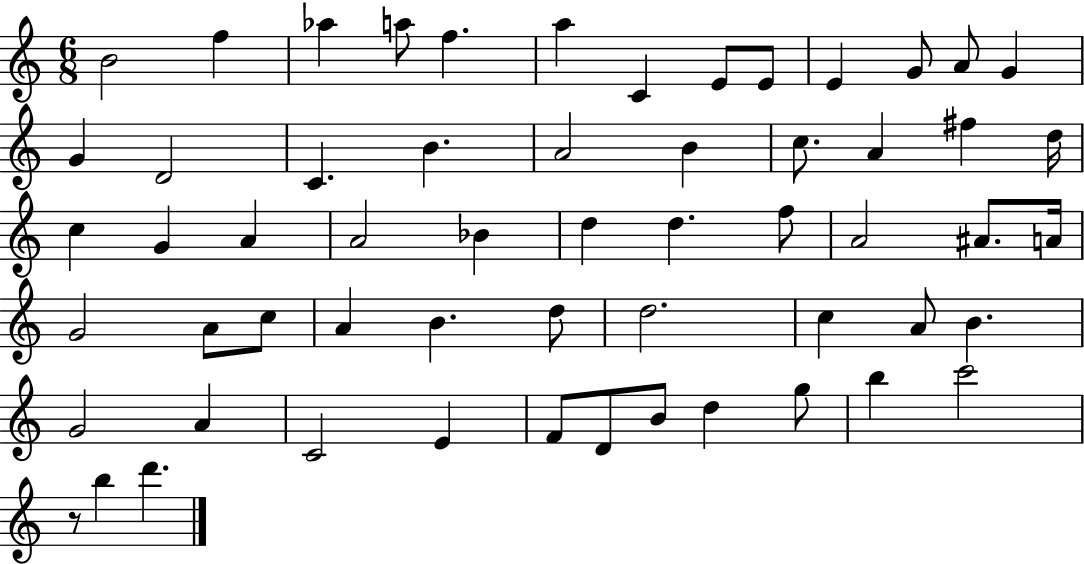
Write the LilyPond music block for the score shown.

{
  \clef treble
  \numericTimeSignature
  \time 6/8
  \key c \major
  b'2 f''4 | aes''4 a''8 f''4. | a''4 c'4 e'8 e'8 | e'4 g'8 a'8 g'4 | \break g'4 d'2 | c'4. b'4. | a'2 b'4 | c''8. a'4 fis''4 d''16 | \break c''4 g'4 a'4 | a'2 bes'4 | d''4 d''4. f''8 | a'2 ais'8. a'16 | \break g'2 a'8 c''8 | a'4 b'4. d''8 | d''2. | c''4 a'8 b'4. | \break g'2 a'4 | c'2 e'4 | f'8 d'8 b'8 d''4 g''8 | b''4 c'''2 | \break r8 b''4 d'''4. | \bar "|."
}